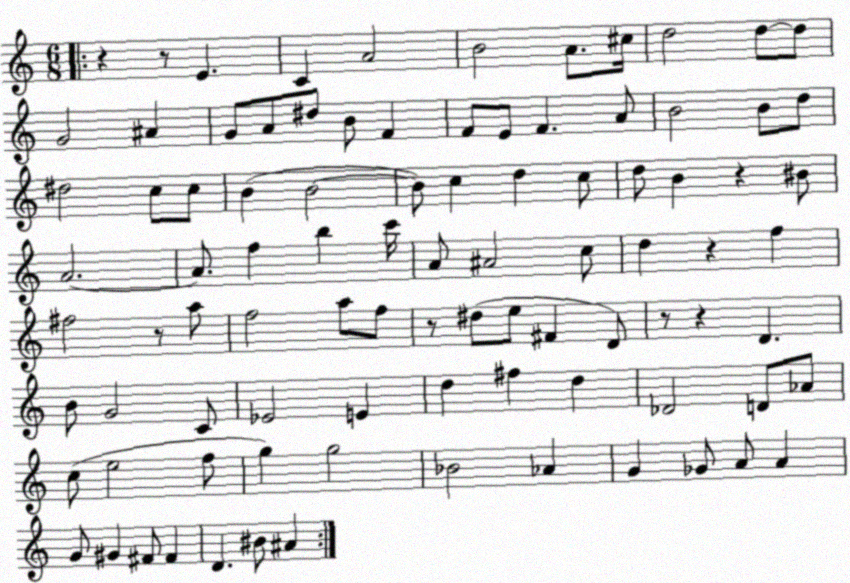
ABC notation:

X:1
T:
M:6/8
L:1/8
K:C
|: z2 z E3 | C2 A4 | B4 A3/2 ^c/2 | d4 d- d |
G4 ^A2 | G A ^d B F2 | F E F3 A | B4 B d |
^d4 c c | (B2 B4- | B) c2 d2 c | d B2 z2 ^B |
A6- | A3/2 f2 b2 c'/2 | A ^A4 c | d2 z2 f2 |
^f4 z a | f4 a f | z (^d e ^F2 =D) | z z2 D3 |
B G4 C | _E4 =E2 | d2 ^f2 d2 | _D4 =D _A |
(c e4 f | g2) g4 | _B4 _A2 | G2 _G A A2 |
G ^G2 ^F ^F2 | D3 ^B ^A2 :|